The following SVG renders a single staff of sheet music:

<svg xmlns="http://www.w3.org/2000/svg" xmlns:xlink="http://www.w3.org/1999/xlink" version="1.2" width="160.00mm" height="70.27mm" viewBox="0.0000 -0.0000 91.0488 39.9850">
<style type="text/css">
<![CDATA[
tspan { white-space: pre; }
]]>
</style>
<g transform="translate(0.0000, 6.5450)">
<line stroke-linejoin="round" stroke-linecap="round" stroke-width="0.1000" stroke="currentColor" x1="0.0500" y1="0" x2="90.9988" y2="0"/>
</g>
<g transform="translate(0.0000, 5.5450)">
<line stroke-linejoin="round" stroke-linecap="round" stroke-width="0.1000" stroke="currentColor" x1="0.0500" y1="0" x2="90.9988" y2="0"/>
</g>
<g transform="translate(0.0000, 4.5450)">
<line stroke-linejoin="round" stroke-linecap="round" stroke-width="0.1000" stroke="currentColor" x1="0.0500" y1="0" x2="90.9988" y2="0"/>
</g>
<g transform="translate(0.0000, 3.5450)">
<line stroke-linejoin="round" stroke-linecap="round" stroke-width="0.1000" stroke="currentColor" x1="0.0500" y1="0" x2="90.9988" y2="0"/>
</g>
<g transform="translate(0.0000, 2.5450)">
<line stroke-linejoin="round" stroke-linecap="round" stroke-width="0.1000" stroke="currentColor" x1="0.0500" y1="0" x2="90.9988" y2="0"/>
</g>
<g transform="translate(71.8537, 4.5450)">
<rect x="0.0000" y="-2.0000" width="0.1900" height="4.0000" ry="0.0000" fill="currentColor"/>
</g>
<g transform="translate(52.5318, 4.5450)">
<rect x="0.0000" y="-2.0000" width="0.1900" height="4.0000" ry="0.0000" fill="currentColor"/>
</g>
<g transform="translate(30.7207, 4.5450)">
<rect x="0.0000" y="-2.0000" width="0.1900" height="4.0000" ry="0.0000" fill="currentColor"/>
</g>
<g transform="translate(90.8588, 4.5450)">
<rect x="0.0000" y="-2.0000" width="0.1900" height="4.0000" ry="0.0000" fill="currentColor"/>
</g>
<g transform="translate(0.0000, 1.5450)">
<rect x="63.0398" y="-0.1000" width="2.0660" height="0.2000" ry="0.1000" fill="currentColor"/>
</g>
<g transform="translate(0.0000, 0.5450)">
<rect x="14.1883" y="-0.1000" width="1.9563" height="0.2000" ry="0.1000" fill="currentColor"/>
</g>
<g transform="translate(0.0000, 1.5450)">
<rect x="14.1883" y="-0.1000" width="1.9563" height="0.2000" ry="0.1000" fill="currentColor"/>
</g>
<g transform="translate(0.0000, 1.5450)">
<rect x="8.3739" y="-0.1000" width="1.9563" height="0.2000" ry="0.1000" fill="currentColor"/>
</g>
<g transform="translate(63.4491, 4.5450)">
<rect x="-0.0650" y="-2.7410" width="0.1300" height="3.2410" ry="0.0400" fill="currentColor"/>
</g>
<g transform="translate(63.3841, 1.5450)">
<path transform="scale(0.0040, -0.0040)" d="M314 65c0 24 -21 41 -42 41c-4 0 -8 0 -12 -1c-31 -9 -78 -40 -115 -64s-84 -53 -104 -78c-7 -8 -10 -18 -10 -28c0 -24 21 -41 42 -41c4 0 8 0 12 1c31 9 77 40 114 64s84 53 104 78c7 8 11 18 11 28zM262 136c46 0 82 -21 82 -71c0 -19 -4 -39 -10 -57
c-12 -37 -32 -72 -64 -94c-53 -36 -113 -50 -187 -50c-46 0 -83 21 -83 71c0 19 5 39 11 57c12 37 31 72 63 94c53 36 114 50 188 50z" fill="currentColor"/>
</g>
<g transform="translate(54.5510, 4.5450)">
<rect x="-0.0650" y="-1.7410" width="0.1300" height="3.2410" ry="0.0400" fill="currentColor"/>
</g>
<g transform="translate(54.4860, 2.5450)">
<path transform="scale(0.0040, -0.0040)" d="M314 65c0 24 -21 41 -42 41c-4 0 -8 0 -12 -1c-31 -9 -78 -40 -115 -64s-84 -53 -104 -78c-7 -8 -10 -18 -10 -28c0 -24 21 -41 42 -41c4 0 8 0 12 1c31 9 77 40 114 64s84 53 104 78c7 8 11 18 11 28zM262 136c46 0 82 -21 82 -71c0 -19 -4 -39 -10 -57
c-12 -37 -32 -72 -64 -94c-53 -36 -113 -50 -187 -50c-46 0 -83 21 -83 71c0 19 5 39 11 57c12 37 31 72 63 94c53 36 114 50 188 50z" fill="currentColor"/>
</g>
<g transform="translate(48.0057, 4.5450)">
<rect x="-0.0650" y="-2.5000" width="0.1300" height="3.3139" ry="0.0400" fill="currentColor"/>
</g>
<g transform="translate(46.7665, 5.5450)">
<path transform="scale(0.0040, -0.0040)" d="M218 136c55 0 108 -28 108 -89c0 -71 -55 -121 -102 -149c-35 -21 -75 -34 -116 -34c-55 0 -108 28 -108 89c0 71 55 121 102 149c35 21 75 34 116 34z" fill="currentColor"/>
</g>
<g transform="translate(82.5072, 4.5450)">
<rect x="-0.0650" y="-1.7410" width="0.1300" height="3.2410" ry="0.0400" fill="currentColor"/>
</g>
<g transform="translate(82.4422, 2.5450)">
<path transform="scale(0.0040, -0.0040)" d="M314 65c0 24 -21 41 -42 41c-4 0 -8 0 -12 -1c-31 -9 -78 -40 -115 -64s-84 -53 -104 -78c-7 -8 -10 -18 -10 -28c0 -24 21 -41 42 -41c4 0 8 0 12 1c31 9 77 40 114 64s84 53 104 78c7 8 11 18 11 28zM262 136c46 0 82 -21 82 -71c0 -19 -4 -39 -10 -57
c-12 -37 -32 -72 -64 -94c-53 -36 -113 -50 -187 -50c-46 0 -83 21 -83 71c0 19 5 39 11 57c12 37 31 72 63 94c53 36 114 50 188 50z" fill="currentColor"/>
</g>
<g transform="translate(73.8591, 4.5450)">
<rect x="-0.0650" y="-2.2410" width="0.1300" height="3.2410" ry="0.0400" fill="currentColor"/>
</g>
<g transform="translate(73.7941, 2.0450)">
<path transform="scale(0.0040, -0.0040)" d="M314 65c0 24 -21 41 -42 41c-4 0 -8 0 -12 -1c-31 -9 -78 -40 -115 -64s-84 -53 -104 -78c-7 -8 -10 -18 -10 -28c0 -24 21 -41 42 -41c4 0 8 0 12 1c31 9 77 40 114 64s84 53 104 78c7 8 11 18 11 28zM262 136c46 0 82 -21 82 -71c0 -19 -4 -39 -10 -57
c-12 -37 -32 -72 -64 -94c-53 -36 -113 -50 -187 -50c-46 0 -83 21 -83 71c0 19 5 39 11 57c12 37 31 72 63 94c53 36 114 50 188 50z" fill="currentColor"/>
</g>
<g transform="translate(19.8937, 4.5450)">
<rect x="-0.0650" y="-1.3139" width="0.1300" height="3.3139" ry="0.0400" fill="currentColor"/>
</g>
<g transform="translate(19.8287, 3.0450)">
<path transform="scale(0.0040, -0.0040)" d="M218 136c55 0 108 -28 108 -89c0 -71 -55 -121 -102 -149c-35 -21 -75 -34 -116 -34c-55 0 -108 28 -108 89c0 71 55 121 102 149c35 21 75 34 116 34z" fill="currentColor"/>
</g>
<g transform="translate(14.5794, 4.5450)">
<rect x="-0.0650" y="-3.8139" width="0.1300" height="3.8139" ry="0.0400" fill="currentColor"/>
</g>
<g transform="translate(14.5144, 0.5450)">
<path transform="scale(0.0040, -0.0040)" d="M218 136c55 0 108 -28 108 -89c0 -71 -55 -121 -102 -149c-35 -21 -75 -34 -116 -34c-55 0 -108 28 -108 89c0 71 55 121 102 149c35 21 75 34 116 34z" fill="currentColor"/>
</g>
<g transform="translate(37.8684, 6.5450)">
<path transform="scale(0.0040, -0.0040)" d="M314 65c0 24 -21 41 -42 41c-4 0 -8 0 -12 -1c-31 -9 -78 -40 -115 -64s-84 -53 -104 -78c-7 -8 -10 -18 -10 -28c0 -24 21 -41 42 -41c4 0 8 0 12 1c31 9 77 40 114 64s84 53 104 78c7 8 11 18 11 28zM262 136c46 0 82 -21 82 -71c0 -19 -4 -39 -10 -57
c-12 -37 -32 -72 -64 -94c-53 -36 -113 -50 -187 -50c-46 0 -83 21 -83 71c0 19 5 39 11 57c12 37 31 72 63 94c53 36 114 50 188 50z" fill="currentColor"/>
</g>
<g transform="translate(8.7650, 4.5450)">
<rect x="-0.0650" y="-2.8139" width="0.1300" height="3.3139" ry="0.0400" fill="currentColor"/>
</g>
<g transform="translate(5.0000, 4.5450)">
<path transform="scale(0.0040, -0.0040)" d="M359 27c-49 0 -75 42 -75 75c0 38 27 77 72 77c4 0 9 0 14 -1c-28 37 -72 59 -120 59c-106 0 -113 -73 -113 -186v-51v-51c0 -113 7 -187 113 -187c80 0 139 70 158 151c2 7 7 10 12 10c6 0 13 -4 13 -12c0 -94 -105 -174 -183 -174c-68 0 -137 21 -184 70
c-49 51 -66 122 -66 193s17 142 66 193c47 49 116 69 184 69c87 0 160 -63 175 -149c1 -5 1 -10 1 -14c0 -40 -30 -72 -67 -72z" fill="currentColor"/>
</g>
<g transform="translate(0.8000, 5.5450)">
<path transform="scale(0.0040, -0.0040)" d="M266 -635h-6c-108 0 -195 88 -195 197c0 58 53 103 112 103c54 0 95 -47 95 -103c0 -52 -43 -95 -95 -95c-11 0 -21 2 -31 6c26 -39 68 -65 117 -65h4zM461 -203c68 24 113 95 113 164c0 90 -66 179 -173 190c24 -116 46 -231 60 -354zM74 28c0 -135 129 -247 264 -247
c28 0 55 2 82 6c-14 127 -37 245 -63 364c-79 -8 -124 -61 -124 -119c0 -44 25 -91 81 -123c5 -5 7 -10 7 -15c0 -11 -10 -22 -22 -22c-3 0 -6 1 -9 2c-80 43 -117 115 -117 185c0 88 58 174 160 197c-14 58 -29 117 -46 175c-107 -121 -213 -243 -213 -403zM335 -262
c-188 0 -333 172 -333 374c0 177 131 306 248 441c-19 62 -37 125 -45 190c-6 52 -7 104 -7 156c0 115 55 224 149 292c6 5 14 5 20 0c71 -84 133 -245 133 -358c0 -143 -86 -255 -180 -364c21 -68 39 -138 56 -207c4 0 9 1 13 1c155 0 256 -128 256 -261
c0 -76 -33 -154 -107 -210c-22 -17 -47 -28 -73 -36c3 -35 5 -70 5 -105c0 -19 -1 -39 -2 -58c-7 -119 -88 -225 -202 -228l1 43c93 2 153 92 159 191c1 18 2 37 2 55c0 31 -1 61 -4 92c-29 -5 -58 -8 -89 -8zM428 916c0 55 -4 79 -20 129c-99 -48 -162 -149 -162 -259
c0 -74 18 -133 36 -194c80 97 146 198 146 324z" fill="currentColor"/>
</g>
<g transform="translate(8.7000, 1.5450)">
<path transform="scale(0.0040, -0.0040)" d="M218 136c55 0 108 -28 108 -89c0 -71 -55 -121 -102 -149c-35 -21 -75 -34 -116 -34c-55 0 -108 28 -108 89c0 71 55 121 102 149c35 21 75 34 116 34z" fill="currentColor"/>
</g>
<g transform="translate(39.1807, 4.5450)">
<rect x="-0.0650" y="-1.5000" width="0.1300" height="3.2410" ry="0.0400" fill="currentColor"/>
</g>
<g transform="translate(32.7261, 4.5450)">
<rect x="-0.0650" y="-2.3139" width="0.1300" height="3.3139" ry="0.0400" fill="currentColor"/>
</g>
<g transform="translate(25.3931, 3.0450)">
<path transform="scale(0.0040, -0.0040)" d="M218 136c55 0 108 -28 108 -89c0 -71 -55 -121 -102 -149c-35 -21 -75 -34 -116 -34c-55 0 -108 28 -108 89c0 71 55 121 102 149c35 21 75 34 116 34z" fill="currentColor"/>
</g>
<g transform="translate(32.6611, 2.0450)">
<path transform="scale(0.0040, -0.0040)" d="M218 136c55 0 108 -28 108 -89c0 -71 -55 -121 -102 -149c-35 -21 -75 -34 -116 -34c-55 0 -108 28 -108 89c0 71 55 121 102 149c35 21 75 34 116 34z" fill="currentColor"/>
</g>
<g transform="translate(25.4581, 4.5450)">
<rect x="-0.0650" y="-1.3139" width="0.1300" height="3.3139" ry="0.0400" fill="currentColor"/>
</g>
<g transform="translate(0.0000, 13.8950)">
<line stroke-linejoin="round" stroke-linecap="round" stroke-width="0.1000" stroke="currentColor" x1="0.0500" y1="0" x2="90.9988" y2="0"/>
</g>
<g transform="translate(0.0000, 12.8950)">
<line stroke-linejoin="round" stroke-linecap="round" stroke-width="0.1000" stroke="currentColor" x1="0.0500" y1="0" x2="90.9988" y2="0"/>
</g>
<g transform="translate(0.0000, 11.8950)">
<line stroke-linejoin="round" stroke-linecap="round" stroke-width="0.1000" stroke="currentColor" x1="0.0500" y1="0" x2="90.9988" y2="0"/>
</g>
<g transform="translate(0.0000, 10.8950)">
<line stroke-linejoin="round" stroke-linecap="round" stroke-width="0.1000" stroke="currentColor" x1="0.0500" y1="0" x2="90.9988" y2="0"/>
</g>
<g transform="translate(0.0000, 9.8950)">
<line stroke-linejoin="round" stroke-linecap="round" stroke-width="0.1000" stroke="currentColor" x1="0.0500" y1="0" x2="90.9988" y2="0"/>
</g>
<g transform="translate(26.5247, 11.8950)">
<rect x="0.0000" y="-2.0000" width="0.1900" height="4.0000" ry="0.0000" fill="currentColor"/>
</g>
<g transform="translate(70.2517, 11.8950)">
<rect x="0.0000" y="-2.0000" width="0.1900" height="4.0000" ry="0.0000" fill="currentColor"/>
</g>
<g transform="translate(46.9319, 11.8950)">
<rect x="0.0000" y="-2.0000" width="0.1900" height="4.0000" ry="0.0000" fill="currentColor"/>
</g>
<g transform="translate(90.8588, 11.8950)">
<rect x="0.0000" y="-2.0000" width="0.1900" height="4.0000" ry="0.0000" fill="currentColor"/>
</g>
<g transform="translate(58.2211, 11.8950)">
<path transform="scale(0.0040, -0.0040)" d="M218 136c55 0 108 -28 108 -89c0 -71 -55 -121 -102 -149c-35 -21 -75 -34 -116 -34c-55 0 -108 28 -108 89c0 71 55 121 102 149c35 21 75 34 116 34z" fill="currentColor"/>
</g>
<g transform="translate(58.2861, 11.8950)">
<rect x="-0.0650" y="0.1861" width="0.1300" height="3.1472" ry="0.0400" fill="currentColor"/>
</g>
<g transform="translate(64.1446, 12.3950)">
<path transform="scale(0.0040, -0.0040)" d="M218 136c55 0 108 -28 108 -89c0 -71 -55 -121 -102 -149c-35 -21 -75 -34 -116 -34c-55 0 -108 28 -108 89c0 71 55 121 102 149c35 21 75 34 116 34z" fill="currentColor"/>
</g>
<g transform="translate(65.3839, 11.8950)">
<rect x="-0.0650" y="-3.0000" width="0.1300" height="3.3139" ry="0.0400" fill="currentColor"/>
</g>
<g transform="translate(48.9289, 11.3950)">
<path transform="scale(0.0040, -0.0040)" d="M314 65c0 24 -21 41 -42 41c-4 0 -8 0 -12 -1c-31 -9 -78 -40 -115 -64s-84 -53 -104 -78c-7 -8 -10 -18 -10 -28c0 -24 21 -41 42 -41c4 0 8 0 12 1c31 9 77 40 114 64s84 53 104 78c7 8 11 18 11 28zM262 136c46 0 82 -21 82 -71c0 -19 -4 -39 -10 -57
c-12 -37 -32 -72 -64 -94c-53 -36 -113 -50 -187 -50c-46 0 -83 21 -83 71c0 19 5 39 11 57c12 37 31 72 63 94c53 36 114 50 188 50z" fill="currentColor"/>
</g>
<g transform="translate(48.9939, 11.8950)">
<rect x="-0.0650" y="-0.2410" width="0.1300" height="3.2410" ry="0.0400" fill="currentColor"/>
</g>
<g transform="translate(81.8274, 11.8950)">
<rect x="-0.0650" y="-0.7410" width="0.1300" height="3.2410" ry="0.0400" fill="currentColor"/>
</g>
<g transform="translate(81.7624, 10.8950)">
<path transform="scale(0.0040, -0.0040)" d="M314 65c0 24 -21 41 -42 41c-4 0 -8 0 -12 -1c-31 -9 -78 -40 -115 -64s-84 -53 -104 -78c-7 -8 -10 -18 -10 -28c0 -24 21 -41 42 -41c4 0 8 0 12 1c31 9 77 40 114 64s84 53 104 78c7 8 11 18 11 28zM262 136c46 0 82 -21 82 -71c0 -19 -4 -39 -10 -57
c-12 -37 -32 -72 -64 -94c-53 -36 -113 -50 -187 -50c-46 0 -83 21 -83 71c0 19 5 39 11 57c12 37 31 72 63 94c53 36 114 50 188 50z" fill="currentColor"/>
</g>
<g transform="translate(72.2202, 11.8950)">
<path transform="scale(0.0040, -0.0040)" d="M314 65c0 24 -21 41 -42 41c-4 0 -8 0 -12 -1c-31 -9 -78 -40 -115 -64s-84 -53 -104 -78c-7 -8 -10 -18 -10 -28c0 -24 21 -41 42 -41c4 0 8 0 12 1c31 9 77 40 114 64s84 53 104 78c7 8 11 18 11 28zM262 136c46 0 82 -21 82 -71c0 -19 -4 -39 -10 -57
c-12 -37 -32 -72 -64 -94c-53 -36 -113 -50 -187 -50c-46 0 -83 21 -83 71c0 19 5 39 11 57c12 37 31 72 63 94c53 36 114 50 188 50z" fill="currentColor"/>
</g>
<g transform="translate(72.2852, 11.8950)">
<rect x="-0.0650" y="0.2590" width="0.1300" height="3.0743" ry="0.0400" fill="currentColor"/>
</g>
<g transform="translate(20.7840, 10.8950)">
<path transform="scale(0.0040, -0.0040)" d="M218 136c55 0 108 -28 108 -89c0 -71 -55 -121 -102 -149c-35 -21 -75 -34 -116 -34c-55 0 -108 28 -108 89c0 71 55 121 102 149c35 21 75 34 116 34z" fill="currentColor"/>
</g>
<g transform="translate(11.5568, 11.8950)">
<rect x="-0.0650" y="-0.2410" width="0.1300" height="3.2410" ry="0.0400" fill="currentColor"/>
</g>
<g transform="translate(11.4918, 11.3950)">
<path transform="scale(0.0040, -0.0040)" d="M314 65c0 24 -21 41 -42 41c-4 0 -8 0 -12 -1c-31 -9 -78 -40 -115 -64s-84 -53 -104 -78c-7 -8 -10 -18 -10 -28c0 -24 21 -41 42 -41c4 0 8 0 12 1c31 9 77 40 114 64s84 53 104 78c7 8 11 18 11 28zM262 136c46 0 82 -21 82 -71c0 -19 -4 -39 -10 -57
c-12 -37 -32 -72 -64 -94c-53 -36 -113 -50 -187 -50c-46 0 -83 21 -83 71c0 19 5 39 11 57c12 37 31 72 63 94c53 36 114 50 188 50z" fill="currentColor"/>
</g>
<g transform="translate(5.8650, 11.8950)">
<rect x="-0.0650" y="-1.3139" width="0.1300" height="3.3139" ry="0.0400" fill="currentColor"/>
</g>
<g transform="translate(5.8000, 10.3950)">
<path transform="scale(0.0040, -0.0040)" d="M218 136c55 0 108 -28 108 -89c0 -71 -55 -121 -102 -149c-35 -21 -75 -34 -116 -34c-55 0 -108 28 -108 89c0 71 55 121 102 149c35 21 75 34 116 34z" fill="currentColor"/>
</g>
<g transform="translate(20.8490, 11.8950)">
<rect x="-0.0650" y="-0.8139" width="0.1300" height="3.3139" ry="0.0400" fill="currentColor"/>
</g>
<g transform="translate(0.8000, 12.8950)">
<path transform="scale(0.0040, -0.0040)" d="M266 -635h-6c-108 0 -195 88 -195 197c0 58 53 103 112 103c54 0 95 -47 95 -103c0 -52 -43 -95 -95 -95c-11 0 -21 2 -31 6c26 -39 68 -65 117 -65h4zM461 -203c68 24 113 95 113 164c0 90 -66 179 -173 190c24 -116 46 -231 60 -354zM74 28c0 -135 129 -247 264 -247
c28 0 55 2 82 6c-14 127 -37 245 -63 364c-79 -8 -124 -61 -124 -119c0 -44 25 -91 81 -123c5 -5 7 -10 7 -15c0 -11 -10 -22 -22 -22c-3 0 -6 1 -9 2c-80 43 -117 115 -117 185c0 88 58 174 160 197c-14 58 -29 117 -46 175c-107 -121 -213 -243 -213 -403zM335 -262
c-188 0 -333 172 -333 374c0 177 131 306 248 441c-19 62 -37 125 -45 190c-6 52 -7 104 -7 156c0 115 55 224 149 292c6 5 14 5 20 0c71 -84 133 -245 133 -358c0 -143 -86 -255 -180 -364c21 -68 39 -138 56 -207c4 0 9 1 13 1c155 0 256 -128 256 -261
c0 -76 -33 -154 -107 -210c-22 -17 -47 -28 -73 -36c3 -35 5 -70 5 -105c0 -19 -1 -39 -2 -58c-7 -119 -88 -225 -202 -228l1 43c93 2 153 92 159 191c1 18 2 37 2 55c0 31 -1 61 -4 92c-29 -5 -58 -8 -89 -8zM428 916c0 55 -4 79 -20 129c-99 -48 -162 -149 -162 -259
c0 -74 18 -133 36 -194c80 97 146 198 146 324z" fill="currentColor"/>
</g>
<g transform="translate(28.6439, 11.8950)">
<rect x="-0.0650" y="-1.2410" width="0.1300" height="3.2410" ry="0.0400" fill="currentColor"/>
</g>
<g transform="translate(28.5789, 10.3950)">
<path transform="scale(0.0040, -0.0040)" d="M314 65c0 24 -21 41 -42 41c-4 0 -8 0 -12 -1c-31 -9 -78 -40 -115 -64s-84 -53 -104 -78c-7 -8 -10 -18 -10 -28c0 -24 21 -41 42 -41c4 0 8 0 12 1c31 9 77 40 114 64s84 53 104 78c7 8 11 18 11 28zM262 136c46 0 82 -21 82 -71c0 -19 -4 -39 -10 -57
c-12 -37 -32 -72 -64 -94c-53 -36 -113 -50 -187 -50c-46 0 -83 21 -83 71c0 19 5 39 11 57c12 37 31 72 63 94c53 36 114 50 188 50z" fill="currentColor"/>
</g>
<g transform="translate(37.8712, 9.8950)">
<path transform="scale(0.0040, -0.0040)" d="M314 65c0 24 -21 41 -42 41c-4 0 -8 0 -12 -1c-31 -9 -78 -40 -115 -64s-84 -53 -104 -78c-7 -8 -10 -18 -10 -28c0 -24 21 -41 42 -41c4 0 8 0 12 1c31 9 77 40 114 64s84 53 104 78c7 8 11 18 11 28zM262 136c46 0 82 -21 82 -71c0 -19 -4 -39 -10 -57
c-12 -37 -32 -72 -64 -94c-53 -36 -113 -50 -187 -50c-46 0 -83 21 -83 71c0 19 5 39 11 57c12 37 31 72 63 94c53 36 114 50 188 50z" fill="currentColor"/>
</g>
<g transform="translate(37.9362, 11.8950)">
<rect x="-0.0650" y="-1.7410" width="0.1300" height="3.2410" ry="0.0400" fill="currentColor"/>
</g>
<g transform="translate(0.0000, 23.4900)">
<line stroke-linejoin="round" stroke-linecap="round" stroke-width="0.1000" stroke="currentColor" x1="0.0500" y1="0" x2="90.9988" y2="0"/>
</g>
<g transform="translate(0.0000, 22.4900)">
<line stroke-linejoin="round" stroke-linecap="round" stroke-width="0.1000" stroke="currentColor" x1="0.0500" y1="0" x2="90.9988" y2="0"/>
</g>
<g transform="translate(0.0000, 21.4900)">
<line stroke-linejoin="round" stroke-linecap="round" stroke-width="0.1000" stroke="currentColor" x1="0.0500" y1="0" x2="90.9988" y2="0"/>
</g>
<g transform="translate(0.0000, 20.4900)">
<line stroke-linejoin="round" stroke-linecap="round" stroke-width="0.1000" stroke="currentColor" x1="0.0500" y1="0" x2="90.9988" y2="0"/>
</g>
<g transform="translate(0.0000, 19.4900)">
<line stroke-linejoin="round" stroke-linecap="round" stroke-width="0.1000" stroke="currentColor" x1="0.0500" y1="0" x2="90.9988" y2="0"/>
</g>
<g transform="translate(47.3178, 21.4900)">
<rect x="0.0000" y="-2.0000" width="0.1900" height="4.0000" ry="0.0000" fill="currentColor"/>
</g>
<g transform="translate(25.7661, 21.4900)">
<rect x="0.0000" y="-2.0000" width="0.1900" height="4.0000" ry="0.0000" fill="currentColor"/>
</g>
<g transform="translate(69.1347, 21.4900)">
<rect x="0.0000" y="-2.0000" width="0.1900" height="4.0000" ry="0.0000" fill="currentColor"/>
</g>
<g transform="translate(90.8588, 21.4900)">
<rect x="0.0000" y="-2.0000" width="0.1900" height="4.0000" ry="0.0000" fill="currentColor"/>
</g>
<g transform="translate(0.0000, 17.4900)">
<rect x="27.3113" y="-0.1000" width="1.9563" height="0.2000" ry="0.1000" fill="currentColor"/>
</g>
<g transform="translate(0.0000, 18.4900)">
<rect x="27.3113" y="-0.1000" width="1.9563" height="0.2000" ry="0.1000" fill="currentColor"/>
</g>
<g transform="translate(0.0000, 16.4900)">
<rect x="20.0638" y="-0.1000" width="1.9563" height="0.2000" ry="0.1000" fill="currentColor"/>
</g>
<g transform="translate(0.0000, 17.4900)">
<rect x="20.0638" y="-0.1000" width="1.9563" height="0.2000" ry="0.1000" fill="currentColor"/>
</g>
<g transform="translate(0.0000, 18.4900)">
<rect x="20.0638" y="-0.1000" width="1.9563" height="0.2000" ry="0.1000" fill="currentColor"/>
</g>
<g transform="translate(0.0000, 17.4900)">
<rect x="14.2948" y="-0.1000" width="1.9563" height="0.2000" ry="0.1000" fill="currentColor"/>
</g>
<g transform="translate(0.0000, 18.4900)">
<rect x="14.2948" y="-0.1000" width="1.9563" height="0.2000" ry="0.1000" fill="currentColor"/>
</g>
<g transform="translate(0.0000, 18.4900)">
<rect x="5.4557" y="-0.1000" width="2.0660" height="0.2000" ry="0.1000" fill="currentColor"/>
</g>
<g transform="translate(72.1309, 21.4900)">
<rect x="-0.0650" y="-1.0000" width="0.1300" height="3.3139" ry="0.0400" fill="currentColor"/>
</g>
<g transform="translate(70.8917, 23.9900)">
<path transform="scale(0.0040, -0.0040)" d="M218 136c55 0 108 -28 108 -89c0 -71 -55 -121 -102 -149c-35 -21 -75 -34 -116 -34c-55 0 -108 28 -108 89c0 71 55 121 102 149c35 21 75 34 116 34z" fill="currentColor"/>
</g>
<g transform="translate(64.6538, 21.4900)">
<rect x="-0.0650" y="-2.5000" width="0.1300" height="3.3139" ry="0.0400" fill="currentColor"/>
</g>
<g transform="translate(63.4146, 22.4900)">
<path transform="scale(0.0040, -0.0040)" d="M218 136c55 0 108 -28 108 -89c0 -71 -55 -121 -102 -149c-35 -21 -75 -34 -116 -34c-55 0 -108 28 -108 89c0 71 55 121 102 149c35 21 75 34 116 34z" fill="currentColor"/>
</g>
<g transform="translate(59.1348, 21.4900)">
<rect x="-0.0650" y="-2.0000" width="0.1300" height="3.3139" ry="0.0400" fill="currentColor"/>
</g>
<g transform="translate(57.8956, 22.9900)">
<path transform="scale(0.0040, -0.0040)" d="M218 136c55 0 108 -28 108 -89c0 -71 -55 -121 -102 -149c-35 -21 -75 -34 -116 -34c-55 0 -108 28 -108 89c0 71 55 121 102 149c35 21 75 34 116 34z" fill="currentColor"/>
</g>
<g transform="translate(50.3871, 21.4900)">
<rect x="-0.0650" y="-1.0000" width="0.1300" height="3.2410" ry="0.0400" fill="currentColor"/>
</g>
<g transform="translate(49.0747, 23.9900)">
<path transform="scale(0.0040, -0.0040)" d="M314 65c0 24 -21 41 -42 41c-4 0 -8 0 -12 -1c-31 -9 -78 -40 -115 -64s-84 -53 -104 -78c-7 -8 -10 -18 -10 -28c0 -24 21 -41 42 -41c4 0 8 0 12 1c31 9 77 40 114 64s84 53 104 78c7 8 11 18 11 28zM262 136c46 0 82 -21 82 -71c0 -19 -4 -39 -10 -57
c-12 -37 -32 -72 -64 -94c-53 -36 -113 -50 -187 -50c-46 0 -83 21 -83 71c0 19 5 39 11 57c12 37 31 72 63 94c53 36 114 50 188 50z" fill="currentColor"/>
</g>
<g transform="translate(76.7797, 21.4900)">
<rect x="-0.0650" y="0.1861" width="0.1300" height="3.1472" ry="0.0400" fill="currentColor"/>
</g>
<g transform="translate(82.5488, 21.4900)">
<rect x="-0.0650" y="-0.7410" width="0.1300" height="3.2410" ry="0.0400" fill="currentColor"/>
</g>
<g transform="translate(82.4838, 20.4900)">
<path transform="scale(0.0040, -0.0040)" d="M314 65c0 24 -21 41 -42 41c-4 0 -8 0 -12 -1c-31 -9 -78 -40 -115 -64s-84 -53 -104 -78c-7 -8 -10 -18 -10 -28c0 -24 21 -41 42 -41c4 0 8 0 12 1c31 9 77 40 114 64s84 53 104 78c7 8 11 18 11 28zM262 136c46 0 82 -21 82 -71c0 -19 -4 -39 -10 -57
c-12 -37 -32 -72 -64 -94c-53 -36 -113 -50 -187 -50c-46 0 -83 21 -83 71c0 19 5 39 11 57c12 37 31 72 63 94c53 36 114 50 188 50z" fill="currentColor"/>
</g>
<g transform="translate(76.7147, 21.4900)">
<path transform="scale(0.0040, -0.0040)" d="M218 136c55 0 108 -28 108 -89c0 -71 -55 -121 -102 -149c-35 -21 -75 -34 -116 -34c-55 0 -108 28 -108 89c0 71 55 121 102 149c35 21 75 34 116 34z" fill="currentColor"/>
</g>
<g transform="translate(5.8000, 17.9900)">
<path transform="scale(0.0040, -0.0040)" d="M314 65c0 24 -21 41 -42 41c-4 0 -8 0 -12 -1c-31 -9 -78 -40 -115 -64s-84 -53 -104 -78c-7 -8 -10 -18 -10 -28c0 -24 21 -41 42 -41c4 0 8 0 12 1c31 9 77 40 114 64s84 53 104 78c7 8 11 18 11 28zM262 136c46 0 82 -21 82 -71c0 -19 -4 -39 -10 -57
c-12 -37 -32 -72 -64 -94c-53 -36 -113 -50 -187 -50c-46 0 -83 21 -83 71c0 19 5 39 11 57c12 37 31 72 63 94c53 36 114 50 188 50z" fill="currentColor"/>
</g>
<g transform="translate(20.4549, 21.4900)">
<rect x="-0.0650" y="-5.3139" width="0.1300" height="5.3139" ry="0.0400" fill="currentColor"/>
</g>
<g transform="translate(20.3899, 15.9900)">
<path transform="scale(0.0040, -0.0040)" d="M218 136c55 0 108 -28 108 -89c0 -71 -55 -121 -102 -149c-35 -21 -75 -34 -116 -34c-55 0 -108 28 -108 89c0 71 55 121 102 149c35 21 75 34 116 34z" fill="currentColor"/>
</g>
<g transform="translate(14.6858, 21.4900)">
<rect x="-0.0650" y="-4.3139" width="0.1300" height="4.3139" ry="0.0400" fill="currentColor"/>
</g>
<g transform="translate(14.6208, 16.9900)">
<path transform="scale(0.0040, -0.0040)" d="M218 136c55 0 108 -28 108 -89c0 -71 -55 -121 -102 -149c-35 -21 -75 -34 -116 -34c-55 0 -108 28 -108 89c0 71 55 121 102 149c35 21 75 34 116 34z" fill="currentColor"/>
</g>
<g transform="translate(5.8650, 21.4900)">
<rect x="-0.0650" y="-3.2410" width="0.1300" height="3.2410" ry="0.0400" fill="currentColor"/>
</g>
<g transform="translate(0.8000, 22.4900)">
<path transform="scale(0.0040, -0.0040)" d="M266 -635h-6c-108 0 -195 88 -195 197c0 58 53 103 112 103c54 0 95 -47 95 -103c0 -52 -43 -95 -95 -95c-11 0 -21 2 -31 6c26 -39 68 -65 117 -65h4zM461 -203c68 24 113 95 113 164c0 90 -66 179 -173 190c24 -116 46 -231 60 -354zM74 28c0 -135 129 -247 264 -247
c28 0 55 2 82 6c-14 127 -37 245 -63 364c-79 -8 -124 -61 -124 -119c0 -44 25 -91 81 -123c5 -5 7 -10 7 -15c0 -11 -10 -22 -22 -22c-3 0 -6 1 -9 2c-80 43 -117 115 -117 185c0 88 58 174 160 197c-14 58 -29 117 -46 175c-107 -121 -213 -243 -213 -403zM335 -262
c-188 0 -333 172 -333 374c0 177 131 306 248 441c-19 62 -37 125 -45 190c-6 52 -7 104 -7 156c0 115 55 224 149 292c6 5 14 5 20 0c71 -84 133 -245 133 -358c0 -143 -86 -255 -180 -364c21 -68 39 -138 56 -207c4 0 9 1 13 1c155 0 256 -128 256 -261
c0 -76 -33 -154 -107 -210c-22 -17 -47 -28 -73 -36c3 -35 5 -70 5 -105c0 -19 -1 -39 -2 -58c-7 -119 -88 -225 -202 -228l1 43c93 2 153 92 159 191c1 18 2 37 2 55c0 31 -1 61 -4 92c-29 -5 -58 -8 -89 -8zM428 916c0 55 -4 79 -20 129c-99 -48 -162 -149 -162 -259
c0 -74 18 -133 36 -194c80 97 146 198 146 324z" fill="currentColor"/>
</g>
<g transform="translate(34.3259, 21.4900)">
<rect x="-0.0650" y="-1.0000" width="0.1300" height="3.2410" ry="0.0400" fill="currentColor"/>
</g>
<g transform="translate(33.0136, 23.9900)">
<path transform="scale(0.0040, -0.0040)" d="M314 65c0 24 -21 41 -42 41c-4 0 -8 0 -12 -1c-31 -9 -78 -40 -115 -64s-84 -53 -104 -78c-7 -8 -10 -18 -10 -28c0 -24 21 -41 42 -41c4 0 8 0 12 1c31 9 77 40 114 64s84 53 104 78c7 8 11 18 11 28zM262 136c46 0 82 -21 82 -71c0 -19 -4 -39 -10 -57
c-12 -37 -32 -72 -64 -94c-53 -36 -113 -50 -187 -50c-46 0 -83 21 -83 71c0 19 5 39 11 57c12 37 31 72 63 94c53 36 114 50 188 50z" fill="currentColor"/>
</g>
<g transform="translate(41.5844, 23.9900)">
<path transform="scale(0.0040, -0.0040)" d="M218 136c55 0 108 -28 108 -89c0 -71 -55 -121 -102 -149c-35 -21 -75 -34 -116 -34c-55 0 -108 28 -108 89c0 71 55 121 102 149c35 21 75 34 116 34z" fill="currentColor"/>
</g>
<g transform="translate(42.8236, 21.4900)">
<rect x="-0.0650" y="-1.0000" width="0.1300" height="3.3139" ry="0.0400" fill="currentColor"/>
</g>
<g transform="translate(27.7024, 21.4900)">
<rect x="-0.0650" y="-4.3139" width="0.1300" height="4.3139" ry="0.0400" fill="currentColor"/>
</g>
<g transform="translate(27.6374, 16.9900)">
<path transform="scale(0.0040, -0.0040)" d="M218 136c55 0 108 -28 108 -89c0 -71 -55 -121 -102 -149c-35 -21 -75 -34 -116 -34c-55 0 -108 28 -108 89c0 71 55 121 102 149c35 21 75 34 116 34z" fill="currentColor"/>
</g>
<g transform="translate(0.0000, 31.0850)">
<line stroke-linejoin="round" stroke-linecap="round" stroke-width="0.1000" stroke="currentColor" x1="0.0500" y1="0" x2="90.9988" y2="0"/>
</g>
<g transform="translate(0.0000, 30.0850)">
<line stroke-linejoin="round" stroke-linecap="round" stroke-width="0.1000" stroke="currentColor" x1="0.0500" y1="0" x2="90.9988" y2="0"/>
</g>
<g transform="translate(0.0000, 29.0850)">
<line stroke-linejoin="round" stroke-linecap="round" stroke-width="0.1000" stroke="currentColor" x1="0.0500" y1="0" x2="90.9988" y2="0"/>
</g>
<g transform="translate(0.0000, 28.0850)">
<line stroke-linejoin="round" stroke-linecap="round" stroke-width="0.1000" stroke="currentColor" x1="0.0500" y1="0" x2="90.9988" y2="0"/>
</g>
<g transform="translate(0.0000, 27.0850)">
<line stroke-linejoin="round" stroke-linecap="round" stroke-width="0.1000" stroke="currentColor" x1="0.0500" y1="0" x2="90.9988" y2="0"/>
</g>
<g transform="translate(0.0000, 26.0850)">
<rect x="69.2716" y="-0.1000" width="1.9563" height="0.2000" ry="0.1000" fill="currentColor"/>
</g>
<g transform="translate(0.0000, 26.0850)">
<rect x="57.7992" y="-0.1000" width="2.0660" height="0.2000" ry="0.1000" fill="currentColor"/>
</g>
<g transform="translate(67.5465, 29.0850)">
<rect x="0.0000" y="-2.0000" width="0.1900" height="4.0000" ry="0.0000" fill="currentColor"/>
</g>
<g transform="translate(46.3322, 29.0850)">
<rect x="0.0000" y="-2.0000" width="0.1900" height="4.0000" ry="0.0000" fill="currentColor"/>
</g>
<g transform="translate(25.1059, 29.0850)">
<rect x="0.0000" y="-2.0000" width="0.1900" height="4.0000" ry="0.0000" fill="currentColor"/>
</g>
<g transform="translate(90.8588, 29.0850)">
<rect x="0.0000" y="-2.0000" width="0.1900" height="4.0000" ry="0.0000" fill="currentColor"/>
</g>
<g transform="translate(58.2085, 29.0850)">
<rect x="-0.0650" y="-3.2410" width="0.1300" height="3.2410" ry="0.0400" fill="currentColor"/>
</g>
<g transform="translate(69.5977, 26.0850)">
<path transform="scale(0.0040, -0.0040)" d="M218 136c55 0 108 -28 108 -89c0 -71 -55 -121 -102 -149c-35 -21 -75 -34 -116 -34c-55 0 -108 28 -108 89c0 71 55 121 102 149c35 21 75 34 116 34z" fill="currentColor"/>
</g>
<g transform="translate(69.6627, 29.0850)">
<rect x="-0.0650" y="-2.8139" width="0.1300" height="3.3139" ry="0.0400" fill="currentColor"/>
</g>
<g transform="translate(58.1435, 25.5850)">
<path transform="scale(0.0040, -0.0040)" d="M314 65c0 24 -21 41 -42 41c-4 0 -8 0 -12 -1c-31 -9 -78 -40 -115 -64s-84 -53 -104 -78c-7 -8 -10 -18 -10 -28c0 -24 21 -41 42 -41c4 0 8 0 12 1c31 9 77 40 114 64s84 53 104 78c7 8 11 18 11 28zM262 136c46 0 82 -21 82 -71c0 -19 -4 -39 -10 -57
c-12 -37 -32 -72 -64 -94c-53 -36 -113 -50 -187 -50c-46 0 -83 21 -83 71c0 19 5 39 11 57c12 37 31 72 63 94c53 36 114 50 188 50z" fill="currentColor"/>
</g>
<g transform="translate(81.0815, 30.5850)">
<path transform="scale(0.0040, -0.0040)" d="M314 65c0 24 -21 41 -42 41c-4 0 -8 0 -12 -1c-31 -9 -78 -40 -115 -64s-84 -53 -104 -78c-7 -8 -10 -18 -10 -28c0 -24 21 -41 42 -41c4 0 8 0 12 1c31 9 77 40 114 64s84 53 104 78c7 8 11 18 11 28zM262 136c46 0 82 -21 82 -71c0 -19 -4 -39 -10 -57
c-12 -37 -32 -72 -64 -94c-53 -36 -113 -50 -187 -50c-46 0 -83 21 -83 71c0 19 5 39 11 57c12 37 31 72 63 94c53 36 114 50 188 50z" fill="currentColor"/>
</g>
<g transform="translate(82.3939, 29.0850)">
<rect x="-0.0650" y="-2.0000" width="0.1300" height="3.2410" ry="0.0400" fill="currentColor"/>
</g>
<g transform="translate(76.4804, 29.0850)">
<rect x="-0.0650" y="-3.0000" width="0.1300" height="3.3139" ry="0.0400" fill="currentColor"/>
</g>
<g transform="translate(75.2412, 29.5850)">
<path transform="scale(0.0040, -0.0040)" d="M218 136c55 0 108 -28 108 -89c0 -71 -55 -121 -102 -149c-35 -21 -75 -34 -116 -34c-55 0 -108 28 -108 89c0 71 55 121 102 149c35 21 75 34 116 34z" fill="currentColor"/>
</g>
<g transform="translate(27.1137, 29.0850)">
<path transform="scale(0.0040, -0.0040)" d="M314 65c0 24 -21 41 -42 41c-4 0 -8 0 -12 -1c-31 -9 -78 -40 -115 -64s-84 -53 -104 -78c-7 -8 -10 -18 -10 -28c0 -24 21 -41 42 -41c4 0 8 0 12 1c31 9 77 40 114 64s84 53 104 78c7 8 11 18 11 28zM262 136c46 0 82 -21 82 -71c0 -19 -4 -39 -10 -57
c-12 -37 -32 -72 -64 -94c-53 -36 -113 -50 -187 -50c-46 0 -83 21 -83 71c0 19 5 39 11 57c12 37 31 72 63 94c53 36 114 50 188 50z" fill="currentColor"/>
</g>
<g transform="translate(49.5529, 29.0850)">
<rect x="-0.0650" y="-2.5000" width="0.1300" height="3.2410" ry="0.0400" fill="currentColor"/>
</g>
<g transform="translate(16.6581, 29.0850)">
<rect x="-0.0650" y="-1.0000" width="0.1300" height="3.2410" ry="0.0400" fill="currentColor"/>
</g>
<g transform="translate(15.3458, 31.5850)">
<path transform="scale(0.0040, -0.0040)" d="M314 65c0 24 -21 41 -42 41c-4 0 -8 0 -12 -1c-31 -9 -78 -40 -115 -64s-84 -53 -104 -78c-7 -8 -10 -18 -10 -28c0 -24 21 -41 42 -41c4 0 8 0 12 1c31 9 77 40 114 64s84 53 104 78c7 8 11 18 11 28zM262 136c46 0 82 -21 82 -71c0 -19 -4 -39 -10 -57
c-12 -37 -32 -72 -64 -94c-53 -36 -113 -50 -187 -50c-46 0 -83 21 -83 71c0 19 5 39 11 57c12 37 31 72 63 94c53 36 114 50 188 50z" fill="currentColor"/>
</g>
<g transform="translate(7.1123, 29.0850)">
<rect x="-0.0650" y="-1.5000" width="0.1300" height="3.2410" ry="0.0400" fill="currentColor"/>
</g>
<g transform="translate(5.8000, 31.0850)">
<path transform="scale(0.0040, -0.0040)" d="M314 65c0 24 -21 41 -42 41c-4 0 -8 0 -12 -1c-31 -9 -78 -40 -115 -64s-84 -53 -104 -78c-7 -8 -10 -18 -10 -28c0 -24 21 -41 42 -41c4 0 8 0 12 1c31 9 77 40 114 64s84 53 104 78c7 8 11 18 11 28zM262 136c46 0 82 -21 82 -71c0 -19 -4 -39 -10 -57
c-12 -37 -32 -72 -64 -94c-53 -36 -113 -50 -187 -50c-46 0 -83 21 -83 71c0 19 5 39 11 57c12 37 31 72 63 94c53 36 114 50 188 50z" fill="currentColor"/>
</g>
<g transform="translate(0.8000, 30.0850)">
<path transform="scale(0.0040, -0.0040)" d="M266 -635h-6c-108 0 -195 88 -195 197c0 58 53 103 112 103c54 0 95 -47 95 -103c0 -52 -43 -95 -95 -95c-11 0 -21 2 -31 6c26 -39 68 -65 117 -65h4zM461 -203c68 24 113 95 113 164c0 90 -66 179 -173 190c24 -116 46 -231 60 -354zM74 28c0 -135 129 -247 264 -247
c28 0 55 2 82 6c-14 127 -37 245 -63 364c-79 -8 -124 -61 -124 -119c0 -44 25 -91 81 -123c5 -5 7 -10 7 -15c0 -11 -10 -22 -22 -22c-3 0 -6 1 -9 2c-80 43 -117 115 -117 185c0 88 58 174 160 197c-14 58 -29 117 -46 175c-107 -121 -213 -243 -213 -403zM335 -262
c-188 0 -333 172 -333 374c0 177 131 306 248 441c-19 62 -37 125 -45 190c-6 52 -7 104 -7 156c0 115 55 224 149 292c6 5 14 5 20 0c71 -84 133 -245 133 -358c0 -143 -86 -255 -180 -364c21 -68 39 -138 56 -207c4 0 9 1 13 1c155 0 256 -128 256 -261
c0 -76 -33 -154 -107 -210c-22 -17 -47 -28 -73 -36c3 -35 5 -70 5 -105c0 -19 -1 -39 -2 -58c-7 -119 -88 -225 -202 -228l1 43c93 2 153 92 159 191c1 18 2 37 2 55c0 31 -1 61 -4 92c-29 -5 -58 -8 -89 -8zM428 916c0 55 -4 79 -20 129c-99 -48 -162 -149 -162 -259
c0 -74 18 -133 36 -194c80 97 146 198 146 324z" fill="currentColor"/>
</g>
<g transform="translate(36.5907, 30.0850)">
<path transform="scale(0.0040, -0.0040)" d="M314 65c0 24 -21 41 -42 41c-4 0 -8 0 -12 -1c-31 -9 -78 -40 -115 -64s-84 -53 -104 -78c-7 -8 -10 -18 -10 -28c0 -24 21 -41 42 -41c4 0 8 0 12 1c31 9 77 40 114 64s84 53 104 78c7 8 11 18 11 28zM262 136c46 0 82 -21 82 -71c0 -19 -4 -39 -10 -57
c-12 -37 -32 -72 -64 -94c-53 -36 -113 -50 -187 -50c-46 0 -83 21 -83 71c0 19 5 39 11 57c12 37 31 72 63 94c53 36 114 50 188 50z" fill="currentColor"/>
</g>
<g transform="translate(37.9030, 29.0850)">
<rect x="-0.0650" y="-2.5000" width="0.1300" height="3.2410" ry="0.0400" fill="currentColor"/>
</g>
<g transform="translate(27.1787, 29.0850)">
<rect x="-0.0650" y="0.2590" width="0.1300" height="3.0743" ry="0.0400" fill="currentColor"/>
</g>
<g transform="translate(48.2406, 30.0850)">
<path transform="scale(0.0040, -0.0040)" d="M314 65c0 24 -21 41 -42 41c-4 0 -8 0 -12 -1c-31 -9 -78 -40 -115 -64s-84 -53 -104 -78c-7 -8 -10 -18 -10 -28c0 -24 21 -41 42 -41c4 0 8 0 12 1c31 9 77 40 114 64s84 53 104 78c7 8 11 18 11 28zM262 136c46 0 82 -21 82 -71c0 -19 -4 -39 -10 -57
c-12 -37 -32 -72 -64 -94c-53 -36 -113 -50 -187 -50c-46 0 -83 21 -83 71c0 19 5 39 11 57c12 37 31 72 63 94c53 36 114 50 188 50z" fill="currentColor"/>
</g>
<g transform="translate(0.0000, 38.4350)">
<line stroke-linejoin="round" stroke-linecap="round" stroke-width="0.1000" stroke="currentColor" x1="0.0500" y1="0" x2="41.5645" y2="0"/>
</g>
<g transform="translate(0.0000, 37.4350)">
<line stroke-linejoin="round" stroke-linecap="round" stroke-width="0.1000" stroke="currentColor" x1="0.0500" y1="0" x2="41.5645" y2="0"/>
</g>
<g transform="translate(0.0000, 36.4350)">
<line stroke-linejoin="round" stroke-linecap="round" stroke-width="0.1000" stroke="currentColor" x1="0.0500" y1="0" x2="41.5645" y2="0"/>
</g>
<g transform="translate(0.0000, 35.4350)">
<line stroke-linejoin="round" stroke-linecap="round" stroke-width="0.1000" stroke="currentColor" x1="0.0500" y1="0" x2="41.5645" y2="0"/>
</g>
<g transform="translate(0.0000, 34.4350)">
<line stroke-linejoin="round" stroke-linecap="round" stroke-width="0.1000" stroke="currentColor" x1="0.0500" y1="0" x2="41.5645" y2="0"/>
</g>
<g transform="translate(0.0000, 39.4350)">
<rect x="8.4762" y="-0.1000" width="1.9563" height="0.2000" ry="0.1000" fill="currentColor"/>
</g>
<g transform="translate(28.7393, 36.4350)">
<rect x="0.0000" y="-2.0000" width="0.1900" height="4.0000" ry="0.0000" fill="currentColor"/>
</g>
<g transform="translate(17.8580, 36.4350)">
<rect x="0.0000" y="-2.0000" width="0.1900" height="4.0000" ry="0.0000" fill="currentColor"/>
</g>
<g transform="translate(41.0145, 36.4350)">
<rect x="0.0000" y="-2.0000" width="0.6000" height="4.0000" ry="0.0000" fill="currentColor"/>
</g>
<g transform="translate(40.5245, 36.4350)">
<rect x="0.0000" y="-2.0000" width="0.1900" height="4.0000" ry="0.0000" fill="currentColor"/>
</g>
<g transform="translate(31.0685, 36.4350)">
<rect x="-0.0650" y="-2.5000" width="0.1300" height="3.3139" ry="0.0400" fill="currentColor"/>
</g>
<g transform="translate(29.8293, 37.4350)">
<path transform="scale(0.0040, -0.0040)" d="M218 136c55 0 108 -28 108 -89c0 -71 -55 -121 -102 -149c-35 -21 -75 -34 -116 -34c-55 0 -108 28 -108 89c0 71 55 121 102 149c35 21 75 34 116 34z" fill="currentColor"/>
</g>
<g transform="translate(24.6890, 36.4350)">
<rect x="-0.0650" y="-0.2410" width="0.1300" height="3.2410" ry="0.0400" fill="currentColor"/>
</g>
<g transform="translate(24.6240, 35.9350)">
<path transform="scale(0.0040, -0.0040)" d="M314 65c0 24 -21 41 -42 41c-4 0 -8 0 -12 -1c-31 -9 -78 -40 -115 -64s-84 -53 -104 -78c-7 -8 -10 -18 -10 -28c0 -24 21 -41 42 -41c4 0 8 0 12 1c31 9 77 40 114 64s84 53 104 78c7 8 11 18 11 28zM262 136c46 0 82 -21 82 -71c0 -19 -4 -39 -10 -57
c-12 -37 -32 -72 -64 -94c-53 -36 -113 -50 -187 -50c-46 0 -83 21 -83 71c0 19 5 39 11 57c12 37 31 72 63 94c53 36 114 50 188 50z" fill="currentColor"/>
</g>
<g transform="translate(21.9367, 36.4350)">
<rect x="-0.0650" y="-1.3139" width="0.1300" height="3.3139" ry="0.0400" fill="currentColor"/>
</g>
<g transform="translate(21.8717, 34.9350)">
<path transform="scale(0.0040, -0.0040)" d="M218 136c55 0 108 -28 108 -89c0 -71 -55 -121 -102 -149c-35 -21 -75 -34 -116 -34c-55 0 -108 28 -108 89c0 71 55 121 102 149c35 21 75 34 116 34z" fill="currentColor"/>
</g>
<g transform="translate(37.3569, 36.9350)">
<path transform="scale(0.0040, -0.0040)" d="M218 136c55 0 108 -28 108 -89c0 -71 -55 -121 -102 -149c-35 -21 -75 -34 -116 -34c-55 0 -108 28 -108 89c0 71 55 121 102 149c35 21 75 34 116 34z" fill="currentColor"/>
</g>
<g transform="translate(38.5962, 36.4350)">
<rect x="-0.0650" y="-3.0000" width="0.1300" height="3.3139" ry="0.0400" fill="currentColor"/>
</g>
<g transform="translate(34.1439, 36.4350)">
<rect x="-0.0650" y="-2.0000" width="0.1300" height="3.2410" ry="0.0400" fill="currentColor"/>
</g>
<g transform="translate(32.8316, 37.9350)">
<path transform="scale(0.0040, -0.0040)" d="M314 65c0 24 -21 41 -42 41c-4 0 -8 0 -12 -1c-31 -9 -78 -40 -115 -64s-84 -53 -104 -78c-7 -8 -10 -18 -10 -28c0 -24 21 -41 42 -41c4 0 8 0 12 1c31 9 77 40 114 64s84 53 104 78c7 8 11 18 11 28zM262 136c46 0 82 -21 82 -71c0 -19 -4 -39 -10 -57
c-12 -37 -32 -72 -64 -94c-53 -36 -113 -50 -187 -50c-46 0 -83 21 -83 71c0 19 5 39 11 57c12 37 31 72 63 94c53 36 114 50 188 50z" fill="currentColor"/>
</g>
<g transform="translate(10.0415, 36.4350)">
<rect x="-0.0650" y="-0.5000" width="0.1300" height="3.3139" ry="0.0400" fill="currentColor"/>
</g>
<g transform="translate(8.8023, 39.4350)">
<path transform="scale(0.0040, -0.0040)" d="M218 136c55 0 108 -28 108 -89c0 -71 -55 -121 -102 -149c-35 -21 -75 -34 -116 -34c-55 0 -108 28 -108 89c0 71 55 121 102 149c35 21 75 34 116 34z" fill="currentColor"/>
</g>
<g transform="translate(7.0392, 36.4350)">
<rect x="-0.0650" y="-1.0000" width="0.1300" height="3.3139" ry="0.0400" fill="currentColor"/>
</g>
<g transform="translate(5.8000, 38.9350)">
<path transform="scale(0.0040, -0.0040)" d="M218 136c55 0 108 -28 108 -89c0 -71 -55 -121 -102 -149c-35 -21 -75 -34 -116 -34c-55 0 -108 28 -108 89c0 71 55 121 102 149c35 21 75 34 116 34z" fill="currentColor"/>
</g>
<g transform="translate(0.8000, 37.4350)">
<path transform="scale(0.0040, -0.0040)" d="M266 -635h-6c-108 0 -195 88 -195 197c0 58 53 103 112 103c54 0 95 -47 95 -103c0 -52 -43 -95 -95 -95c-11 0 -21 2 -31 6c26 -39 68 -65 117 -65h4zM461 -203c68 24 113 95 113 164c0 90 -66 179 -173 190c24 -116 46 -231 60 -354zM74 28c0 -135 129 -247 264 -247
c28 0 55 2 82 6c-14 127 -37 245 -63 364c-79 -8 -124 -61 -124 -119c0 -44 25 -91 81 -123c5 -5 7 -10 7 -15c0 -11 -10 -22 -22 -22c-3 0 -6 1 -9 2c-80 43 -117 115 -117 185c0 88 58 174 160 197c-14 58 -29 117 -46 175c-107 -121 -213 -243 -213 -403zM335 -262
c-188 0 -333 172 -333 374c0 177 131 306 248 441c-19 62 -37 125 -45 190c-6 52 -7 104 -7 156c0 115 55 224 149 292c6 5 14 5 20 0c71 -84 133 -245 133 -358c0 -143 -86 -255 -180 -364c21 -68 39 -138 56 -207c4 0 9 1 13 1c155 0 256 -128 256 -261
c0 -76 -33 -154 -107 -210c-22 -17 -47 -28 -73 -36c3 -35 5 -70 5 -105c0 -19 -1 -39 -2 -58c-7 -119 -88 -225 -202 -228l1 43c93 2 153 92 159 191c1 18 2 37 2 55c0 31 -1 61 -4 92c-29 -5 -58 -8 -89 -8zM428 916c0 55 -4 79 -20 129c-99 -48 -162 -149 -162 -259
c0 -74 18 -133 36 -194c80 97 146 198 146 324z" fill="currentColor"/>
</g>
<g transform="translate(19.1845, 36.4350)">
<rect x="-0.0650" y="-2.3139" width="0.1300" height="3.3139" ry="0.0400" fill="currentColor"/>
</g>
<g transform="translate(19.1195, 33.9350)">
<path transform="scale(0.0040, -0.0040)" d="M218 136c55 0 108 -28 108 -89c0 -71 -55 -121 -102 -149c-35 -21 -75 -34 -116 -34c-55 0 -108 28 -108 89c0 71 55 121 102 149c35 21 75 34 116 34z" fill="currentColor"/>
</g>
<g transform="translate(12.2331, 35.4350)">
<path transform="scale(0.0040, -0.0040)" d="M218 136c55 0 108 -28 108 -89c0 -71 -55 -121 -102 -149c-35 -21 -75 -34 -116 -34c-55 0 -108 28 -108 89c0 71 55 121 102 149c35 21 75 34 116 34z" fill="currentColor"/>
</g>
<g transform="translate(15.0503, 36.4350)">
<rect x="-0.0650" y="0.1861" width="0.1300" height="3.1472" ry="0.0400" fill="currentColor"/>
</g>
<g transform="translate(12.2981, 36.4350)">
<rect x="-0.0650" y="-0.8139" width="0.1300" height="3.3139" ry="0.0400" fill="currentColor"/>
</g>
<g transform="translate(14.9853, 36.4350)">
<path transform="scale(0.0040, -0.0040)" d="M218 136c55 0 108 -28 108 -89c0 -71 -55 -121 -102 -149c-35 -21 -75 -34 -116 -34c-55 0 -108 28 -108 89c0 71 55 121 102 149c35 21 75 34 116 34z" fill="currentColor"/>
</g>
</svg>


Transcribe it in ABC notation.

X:1
T:
M:C
L:1/8
K:C
a2 c'2 e2 e2 | g2 E4 G2 | f4 a4 | g4 f4 |
e2 c4 d2 | e4 f4 | c4 B2 A2 | B4 d4 |
b4 d'2 f'2 | d'2 D4 D2 | D4 F2 G2 | D2 B2 d4 |
E4 D4 | B4 G4 | G4 b4 | a2 A2 F4 |
D2 C2 d2 B2 | g2 e2 c4 | G2 F4 A2 |]